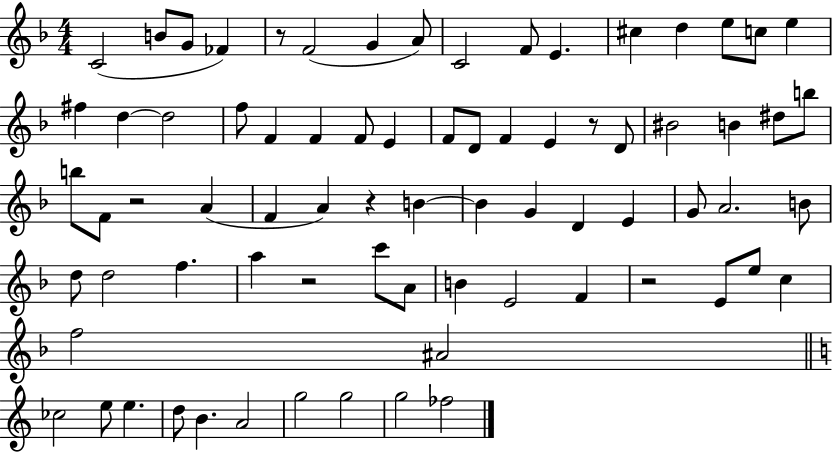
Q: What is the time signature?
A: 4/4